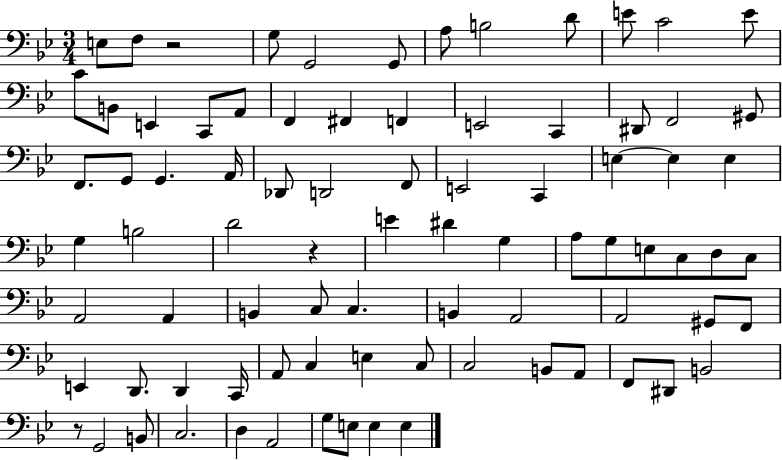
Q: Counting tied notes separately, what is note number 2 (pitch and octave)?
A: F3